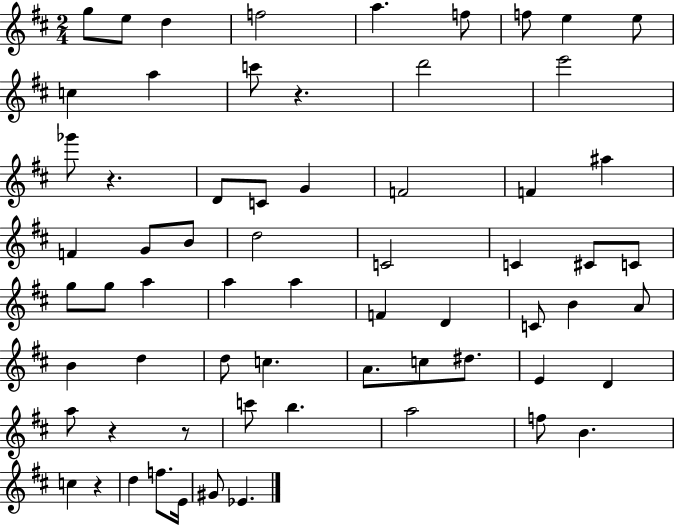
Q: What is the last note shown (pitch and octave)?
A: Eb4